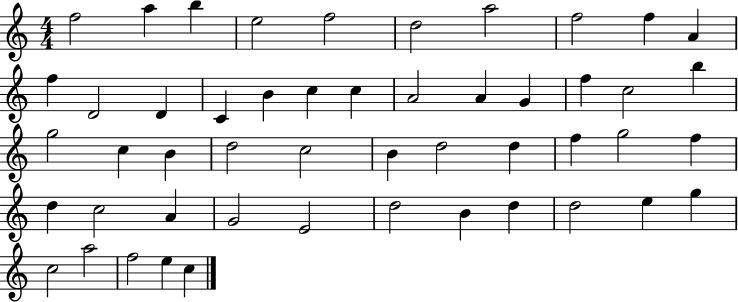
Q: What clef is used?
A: treble